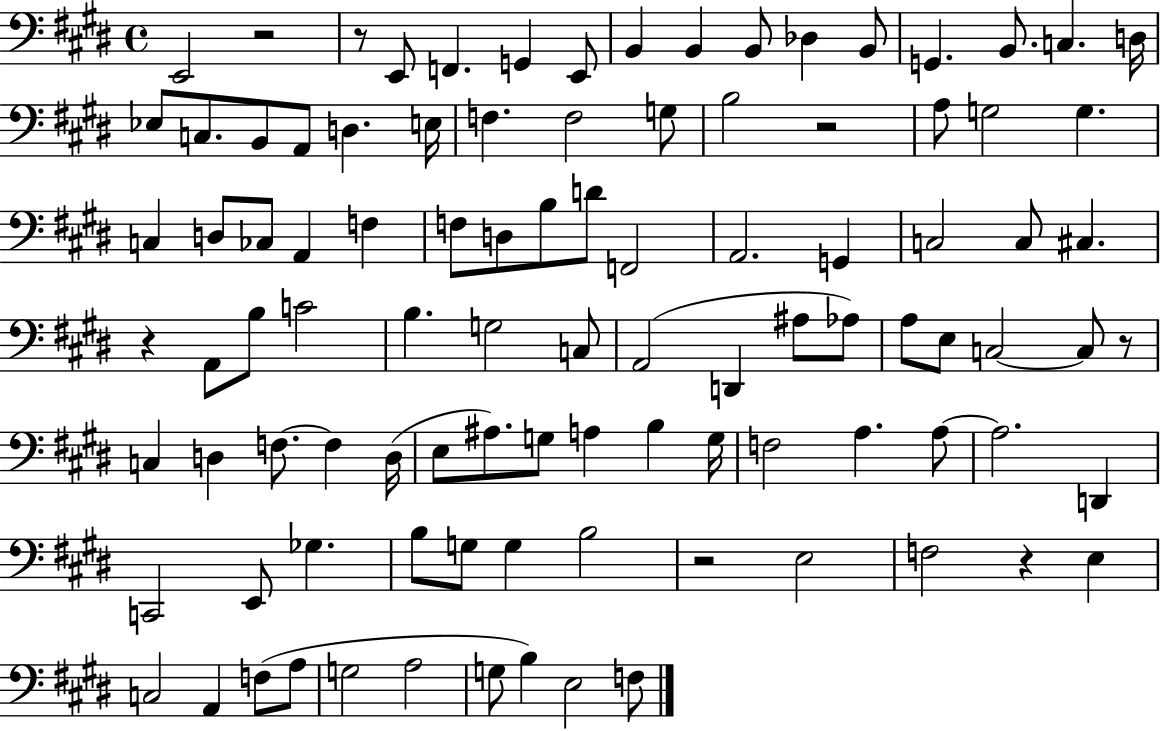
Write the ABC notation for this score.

X:1
T:
M:C
L:1/8
K:E clef=bass
E,,4 z4 | z E,, =F,,3 =G,,2 E,, | B,,2 B,,2 B,, _D,2 B,, | =G,,3 B,,3/2 =C,3 =D,/2 |
_E, =C,3/2 B,, A,, =D,3 =E,/2 | =F,3 =F,4 =G, | B,4 z4 | A, =G,4 =G,3 |
=C,2 =D, _C, A,,2 =F,2 | =F, =D, B, =D =F,,4 | A,,6 =G,,2 | =C,4 =C, ^C,3 |
z2 A,, B, =C4 | B,3 =G,4 =C, | (A,,4 =D,,2 ^A, _A,) | A, E, =C,4- =C, z |
=C,2 =D,2 =F,3/2- =F,2 (=D,/2 | E, ^A,3/2) =G, =A,2 B,2 =G,/2 | =F,4 A,3 A,- | A,6 =D,,2 |
=C,,4 E,, _G,3 | B, =G, =G,2 B,4 | z4 E,4 | =F,4 z2 E,2 |
=C,4 A,,2 (=F, A, | =G,4 A,4 | =G, B,2) E,4 =F, |]